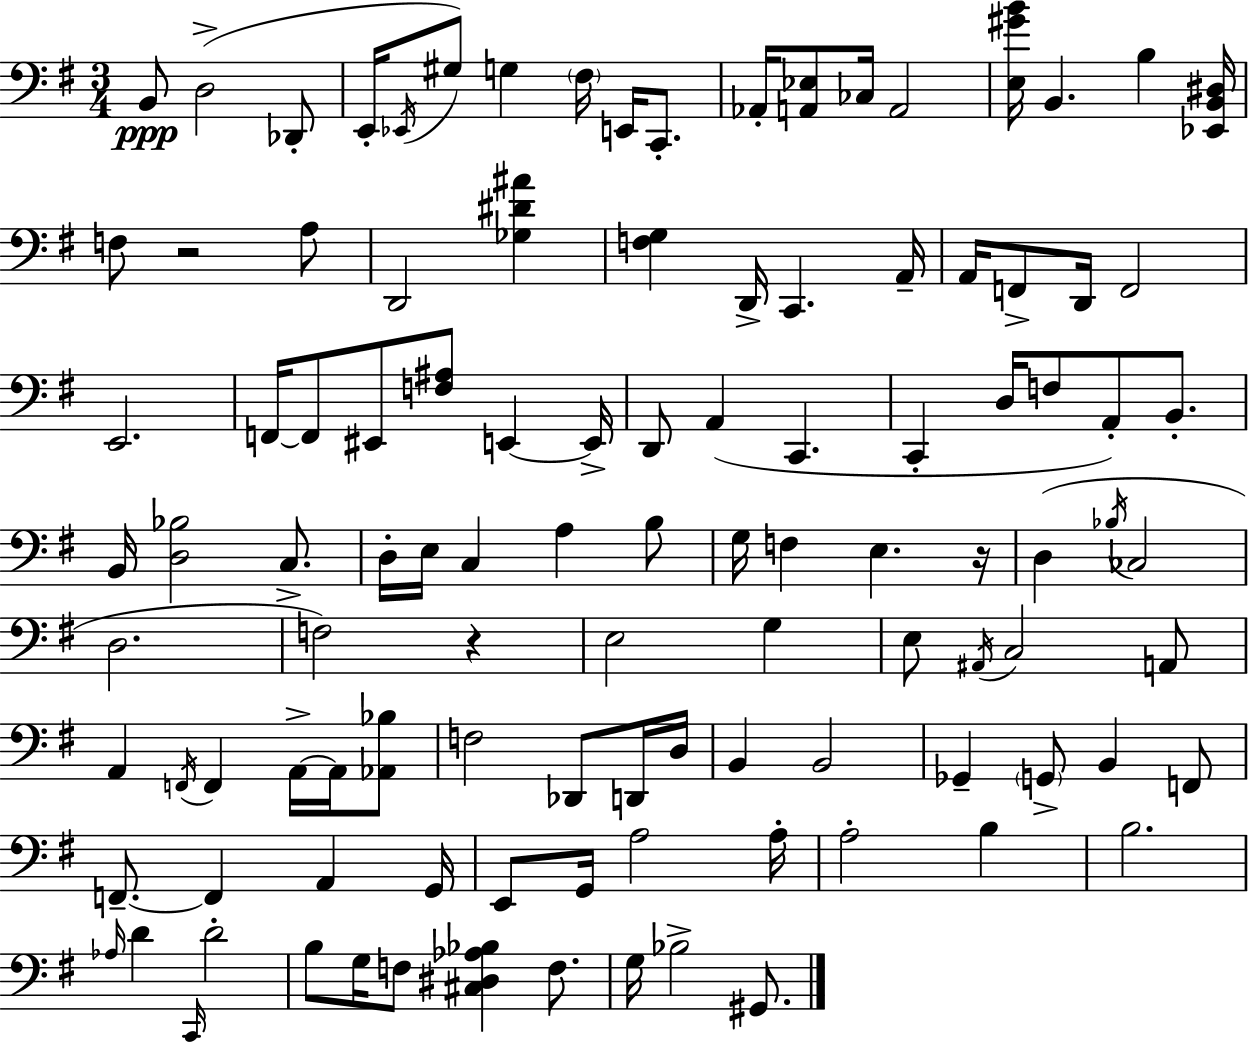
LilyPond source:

{
  \clef bass
  \numericTimeSignature
  \time 3/4
  \key e \minor
  b,8\ppp d2->( des,8-. | e,16-. \acciaccatura { ees,16 }) gis8 g4 \parenthesize fis16 e,16 c,8.-. | aes,16-. <a, ees>8 ces16 a,2 | <e gis' b'>16 b,4. b4 <ees, b, dis>16 | \break f8 r2 a8 | d,2 <ges dis' ais'>4 | <f g>4 d,16-> c,4. a,16-- | a,16 f,8-> d,16 f,2 | \break e,2. | f,16~ f,8 eis,8 <f ais>8 e,4~ e,16-> | d,8 a,4( c,4. | c,4-. d16 f8 a,8-.) b,8.-. | \break b,16 <d bes>2 c8.-> | d16-. e16 c4 a4 b8 | g16 f4 e4. r16 | d4( \acciaccatura { bes16 } ces2 | \break d2. | f2) r4 | e2 g4 | e8 \acciaccatura { ais,16 } c2 a,8 | \break a,4 \acciaccatura { f,16 } f,4 a,16->~ a,16 <aes, bes>8 | f2 des,8 d,16 d16 | b,4 b,2 | ges,4-- \parenthesize g,8-> b,4 f,8 | \break f,8.--~ f,4 a,4 g,16 | e,8 g,16 a2 a16-. | a2-. b4 | b2. | \break \grace { aes16 } d'4 \grace { c,16 } d'2-. | b8 g16 f8 <cis dis aes bes>4 f8. | g16 bes2-> gis,8. | \bar "|."
}